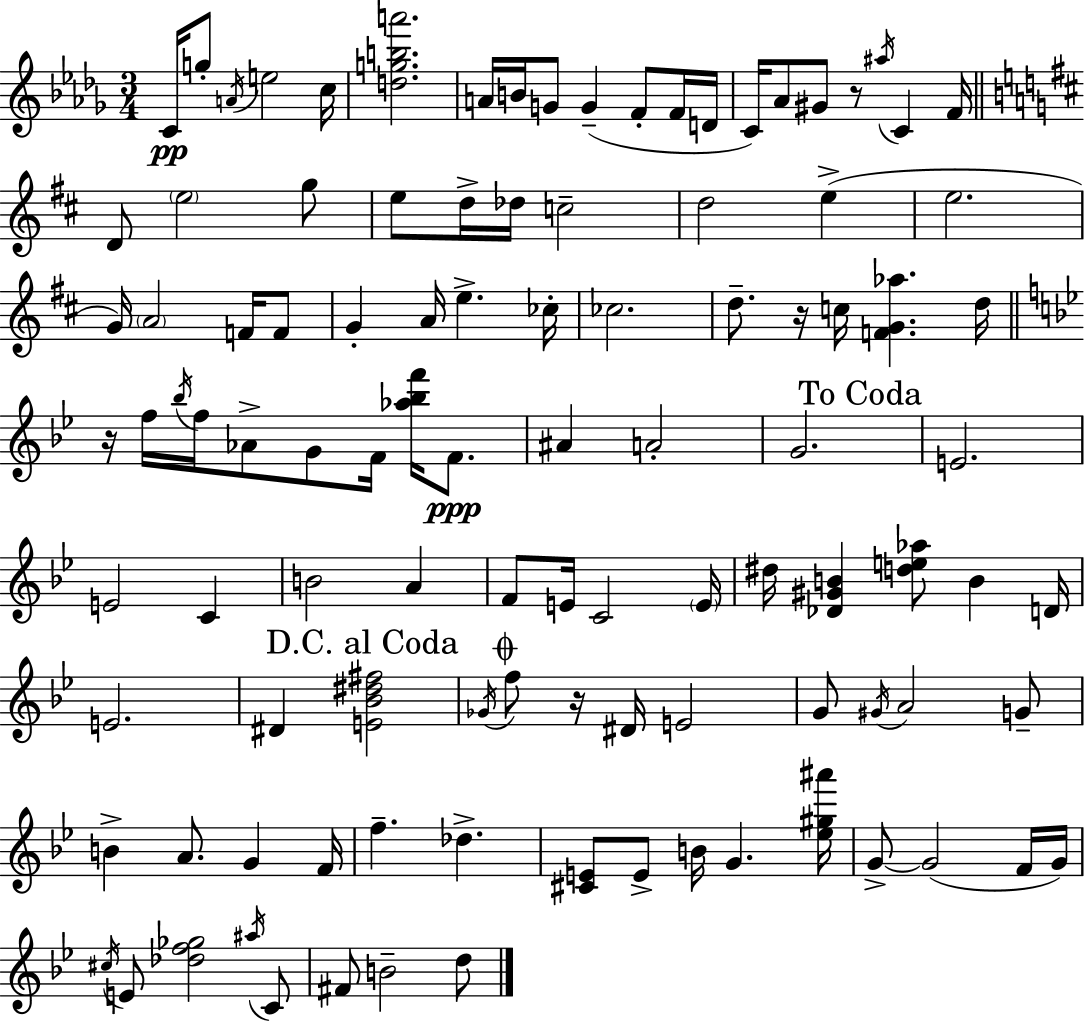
{
  \clef treble
  \numericTimeSignature
  \time 3/4
  \key bes \minor
  c'16\pp g''8-. \acciaccatura { a'16 } e''2 c''16 | <d'' g'' b'' a'''>2. | a'16 b'16 g'8 g'4--( f'8-. f'16 d'16 | c'16) aes'8 gis'8 r8 \acciaccatura { ais''16 } c'4 f'16 | \break \bar "||" \break \key d \major d'8 \parenthesize e''2 g''8 | e''8 d''16-> des''16 c''2-- | d''2 e''4->( | e''2. | \break g'16) \parenthesize a'2 f'16 f'8 | g'4-. a'16 e''4.-> ces''16-. | ces''2. | d''8.-- r16 c''16 <f' g' aes''>4. d''16 | \break \bar "||" \break \key bes \major r16 f''16 \acciaccatura { bes''16 } f''16 aes'8-> g'8 f'16 <aes'' bes'' f'''>16 f'8.\ppp | ais'4 a'2-. | g'2. | \once \override Score.RehearsalMark.break-visibility = #begin-of-line-invisible \once \override Score.RehearsalMark.self-alignment-X = #RIGHT \mark "To Coda" e'2. | \break e'2 c'4 | b'2 a'4 | f'8 e'16 c'2 \parenthesize e'16 | dis''16 <des' gis' b'>4 <d'' e'' aes''>8 b'4 d'16 | \break e'2. | dis'4 <e' bes' dis'' fis''>2 | \once \override Score.RehearsalMark.break-visibility = #begin-of-line-invisible \once \override Score.RehearsalMark.self-alignment-X = #RIGHT \mark "D.C. al Coda" \acciaccatura { ges'16 } <>^\markup { \musicglyph "scripts.coda" } f''8 r16 dis'16 e'2 | g'8 \acciaccatura { gis'16 } a'2 g'8-- | \break b'4-> a'8. g'4 f'16 | f''4.-- des''4.-> | <cis' e'>8 e'8-> b'16 g'4. <ees'' gis'' ais'''>16 | g'8->~ g'2( f'16 g'16) | \break \acciaccatura { cis''16 } e'8 <des'' f'' ges''>2 \acciaccatura { ais''16 } c'8 | fis'8 b'2-- d''8 | \bar "|."
}